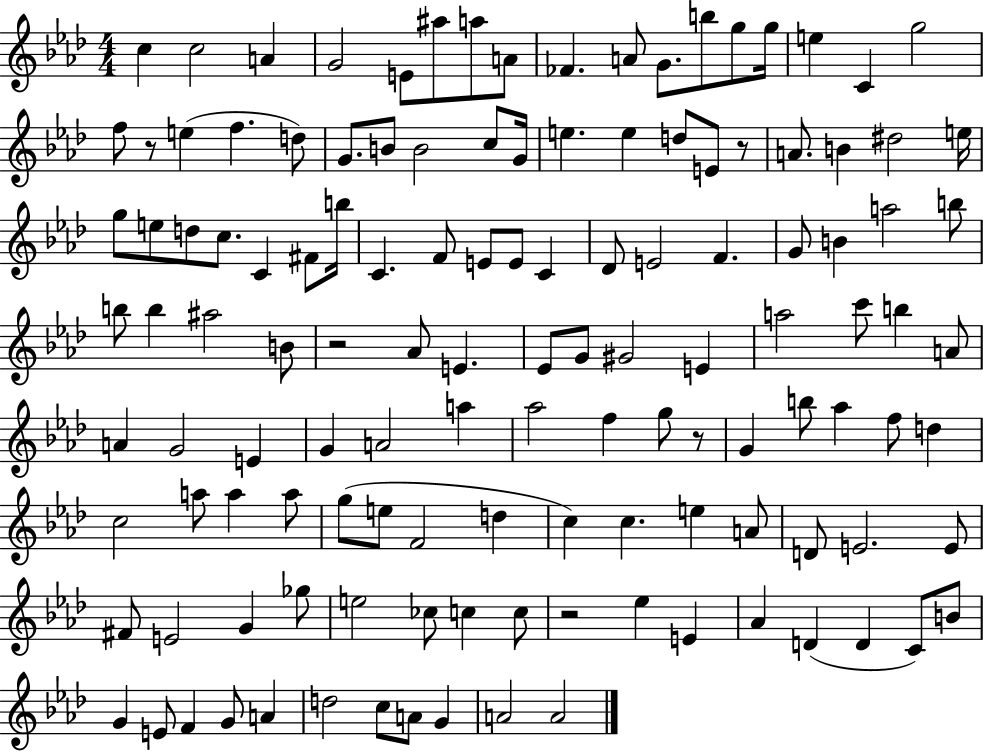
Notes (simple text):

C5/q C5/h A4/q G4/h E4/e A#5/e A5/e A4/e Fb4/q. A4/e G4/e. B5/e G5/e G5/s E5/q C4/q G5/h F5/e R/e E5/q F5/q. D5/e G4/e. B4/e B4/h C5/e G4/s E5/q. E5/q D5/e E4/e R/e A4/e. B4/q D#5/h E5/s G5/e E5/e D5/e C5/e. C4/q F#4/e B5/s C4/q. F4/e E4/e E4/e C4/q Db4/e E4/h F4/q. G4/e B4/q A5/h B5/e B5/e B5/q A#5/h B4/e R/h Ab4/e E4/q. Eb4/e G4/e G#4/h E4/q A5/h C6/e B5/q A4/e A4/q G4/h E4/q G4/q A4/h A5/q Ab5/h F5/q G5/e R/e G4/q B5/e Ab5/q F5/e D5/q C5/h A5/e A5/q A5/e G5/e E5/e F4/h D5/q C5/q C5/q. E5/q A4/e D4/e E4/h. E4/e F#4/e E4/h G4/q Gb5/e E5/h Cb5/e C5/q C5/e R/h Eb5/q E4/q Ab4/q D4/q D4/q C4/e B4/e G4/q E4/e F4/q G4/e A4/q D5/h C5/e A4/e G4/q A4/h A4/h